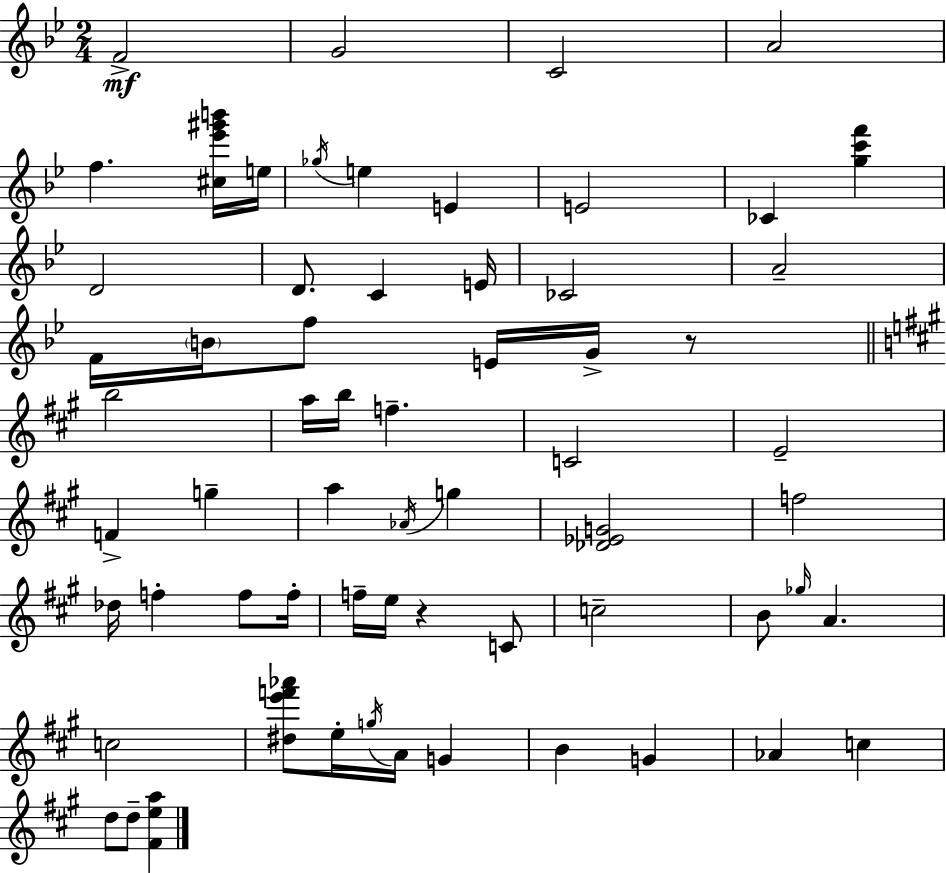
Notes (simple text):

F4/h G4/h C4/h A4/h F5/q. [C#5,Eb6,G#6,B6]/s E5/s {Gb5/s} E5/q E4/q E4/h Cb4/q [G5,C6,F6]/q D4/h D4/e. C4/q E4/s Cb4/h A4/h F4/s B4/s F5/e E4/s G4/s R/e B5/h A5/s B5/s F5/q. C4/h E4/h F4/q G5/q A5/q {Ab4/s} G5/q [Db4,Eb4,G4]/h F5/h Db5/s F5/q F5/e F5/s F5/s E5/s R/q C4/e C5/h B4/e {Gb5/s} A4/q. C5/h [D#5,E6,F6,Ab6]/e E5/s {G5/s} A4/s G4/q B4/q G4/q Ab4/q C5/q D5/e D5/e [F#4,E5,A5]/q